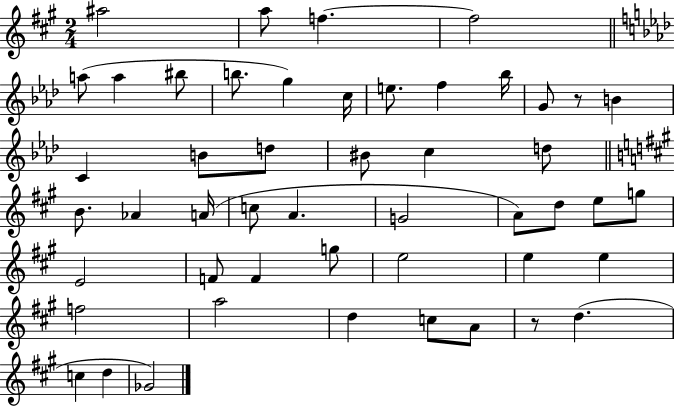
{
  \clef treble
  \numericTimeSignature
  \time 2/4
  \key a \major
  ais''2 | a''8 f''4.~ | f''2 | \bar "||" \break \key aes \major a''8( a''4 bis''8 | b''8. g''4) c''16 | e''8. f''4 bes''16 | g'8 r8 b'4 | \break c'4 b'8 d''8 | bis'8 c''4 d''8 | \bar "||" \break \key a \major b'8. aes'4 a'16( | c''8 a'4. | g'2 | a'8) d''8 e''8 g''8 | \break e'2 | f'8 f'4 g''8 | e''2 | e''4 e''4 | \break f''2 | a''2 | d''4 c''8 a'8 | r8 d''4.( | \break c''4 d''4 | ges'2) | \bar "|."
}